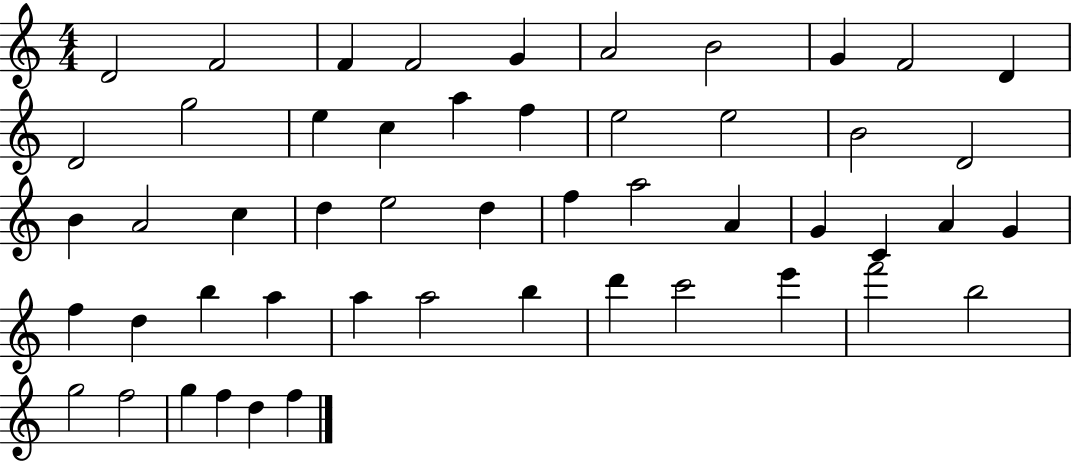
D4/h F4/h F4/q F4/h G4/q A4/h B4/h G4/q F4/h D4/q D4/h G5/h E5/q C5/q A5/q F5/q E5/h E5/h B4/h D4/h B4/q A4/h C5/q D5/q E5/h D5/q F5/q A5/h A4/q G4/q C4/q A4/q G4/q F5/q D5/q B5/q A5/q A5/q A5/h B5/q D6/q C6/h E6/q F6/h B5/h G5/h F5/h G5/q F5/q D5/q F5/q